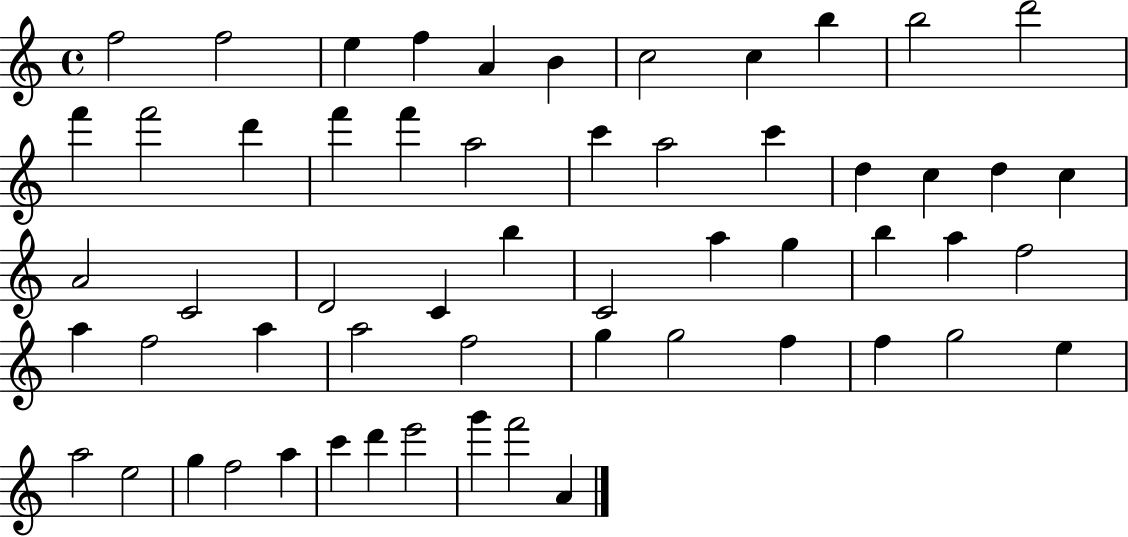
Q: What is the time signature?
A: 4/4